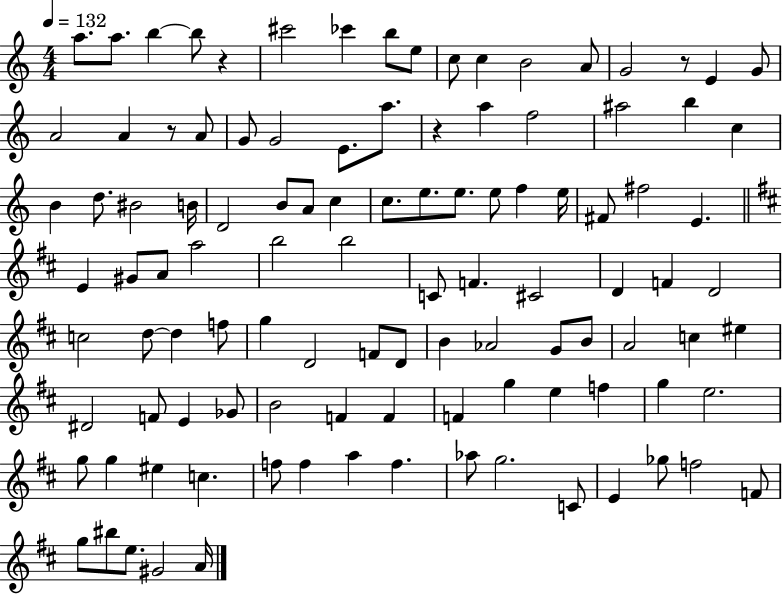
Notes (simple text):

A5/e. A5/e. B5/q B5/e R/q C#6/h Cb6/q B5/e E5/e C5/e C5/q B4/h A4/e G4/h R/e E4/q G4/e A4/h A4/q R/e A4/e G4/e G4/h E4/e. A5/e. R/q A5/q F5/h A#5/h B5/q C5/q B4/q D5/e. B#4/h B4/s D4/h B4/e A4/e C5/q C5/e. E5/e. E5/e. E5/e F5/q E5/s F#4/e F#5/h E4/q. E4/q G#4/e A4/e A5/h B5/h B5/h C4/e F4/q. C#4/h D4/q F4/q D4/h C5/h D5/e D5/q F5/e G5/q D4/h F4/e D4/e B4/q Ab4/h G4/e B4/e A4/h C5/q E#5/q D#4/h F4/e E4/q Gb4/e B4/h F4/q F4/q F4/q G5/q E5/q F5/q G5/q E5/h. G5/e G5/q E#5/q C5/q. F5/e F5/q A5/q F5/q. Ab5/e G5/h. C4/e E4/q Gb5/e F5/h F4/e G5/e B#5/e E5/e. G#4/h A4/s